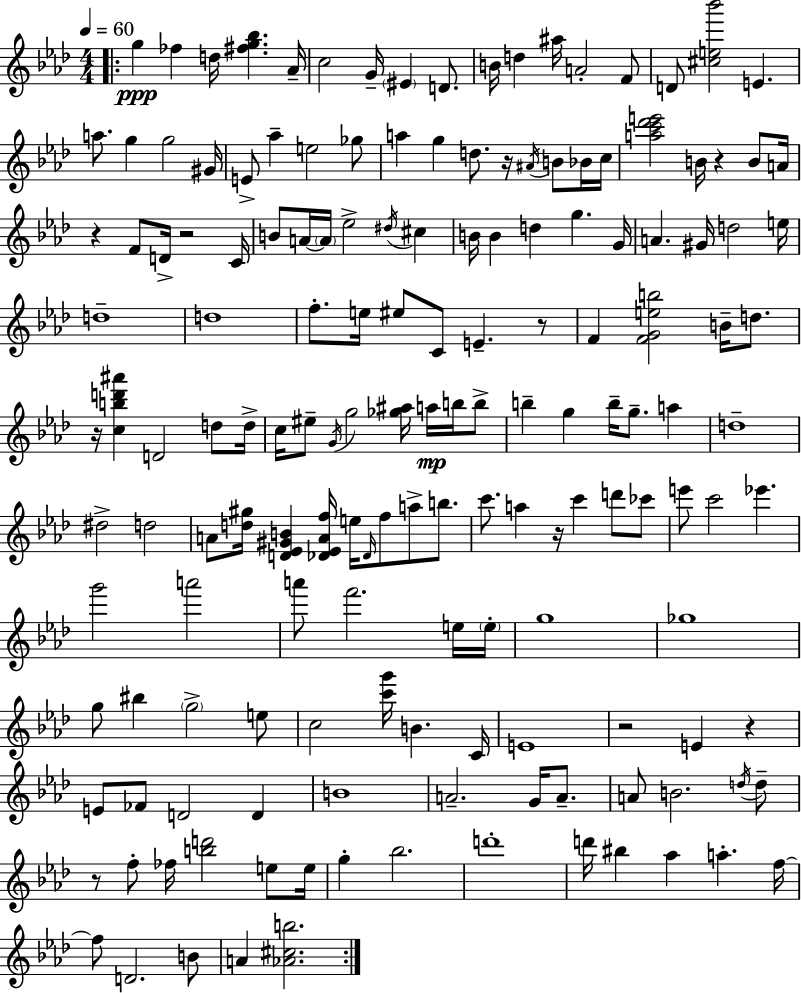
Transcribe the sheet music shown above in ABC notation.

X:1
T:
M:4/4
L:1/8
Q:1/4=60
K:Ab
|: !ppp!g2 _f2 =d/2 [^fgb]3 !tenuto!A/2 | c4 !tenuto!G/2 ^E2 =D3/2 | =B/2 =d2 ^a/2 .=A4 F | =D [^c=eb']4 =E3 |
=a3/2 g2 g4 ^G/2 | !accent!=E !tenuto!a2 =e4 _g | =a2 g2 =d3/2 z/2 {/^A/2} =B _B/2 c/2 | [=ac'd'=e']4 =B/2 z2 =B =A/2 |
z2 F !accent!=D/2 z4 C/2 | =B =A/2- =A/2 !accent!e4 {/^d/2} ^c2 | =B/2 =B2 =d2 g3 G/2 | =A3 ^G/2 =d4 =e/2 |
!tenuto!=d8 | =d8 | .f3/2 =e/2 ^e C !tenuto!=E3 z | F2 [FG=e=b]4 !tenuto!=B/2 =d3/2 |
z/2 [c=b=d'^a']2 =D4 =d !accent!=d/2 | c/2 !tenuto!^e {/G/2} g4 [_g^a]/2 !mp!=a/2 =b/2 !accent!=b | !tenuto!=b2 g2 !tenuto!=b/2 !tenuto!g3/2 =a2 | !tenuto!=d8 |
!accent!^d4 =d4 | =A [=d^g]/2 [=DE^G=B]2 [_DE=Af]/2 =e/2 {_D/2} f !accent!=a =b3/2 | c'3/2 =a2 z/2 c'2 =d' _c' | =e' c'4 _e'3 |
g'4 =a'4 | =a' f'6 =e/2 .=e/2 | g8 | _g8 |
g ^b2 !accent!g4 =e | c4 [c'g']/2 =B3 C/2 | =E8 | z4 =E2 z2 |
=E _F =D4 =D2 | =B8 | !tenuto!=A6 G/2 !tenuto!=A3/2 | =A =B6 {/=d/2} !tenuto!=d |
z .f _f/2 [=b=d']4 =e =e/2 | .g2 b6 | .=d'8 | =d'/2 ^b2 a2 .=a3 f/2- |
f =D6 =B | =A2 [_A^c=b]6 :|